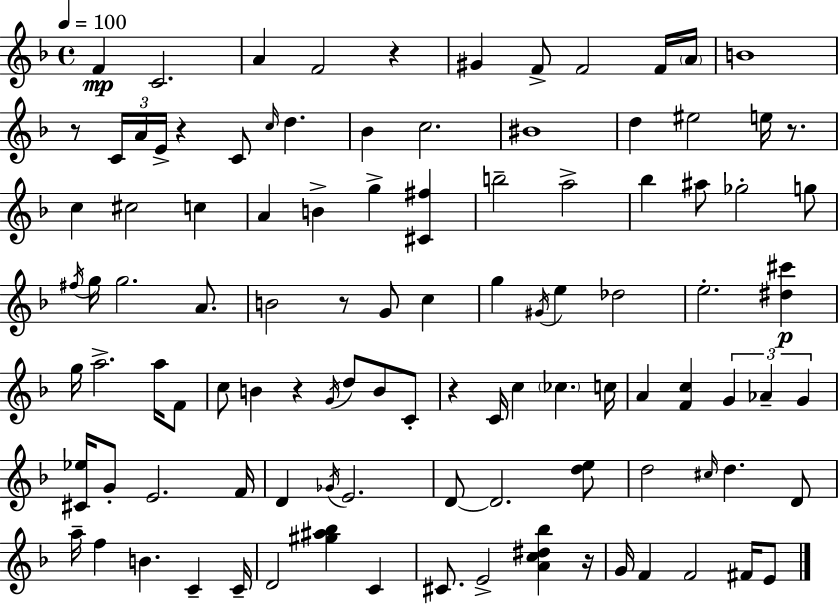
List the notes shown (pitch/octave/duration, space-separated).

F4/q C4/h. A4/q F4/h R/q G#4/q F4/e F4/h F4/s A4/s B4/w R/e 3(C4/s A4/s E4/s) R/q C4/e {C5/s} D5/q. Bb4/q C5/h. B#4/w D5/q E#5/h E5/s R/e. C5/q C#5/h C5/q A4/q B4/q G5/q [C#4,F#5]/q B5/h A5/h Bb5/q A#5/e Gb5/h G5/e {F#5/s} G5/s G5/h. A4/e. B4/h R/e G4/e C5/q G5/q {G#4/s} E5/q Db5/h E5/h. [D#5,C#6]/q G5/s A5/h. A5/s F4/e C5/e B4/q R/q {G4/s} D5/e B4/e C4/e R/q C4/s C5/q Cb5/q. C5/s A4/q [F4,C5]/q 3(G4/q Ab4/q G4/q) [C#4,Eb5]/s G4/e E4/h. F4/s D4/q {Gb4/s} E4/h. D4/e D4/h. [D5,E5]/e D5/h {C#5/s} D5/q. D4/e A5/s F5/q B4/q. C4/q C4/s D4/h [G#5,A#5,Bb5]/q C4/q C#4/e. E4/h [A4,C5,D#5,Bb5]/q R/s G4/s F4/q F4/h F#4/s E4/e